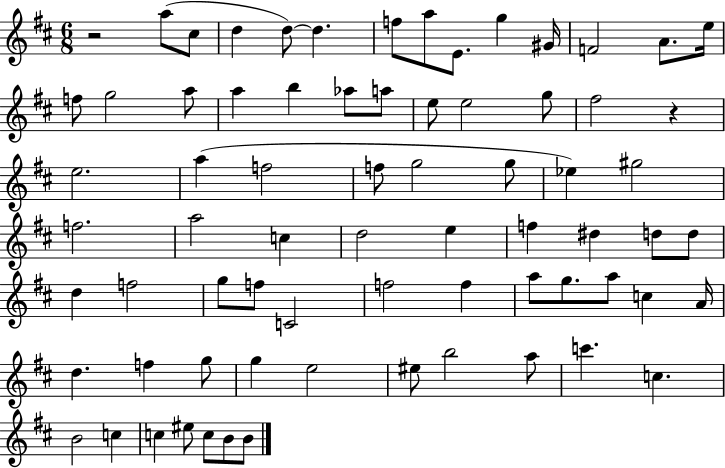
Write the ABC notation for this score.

X:1
T:
M:6/8
L:1/8
K:D
z4 (a c | d2 d-) d3 | =f a E3/2 g2 ^G/2 | =F4 A3/2 e/2 |
=f g4 a | a2 b2 _a =a | e e4 g | f4 z2 |
e6 | (a2 =f4 | =f g4 g | _e2) ^g4 |
=f6 | a4 =c2 | d4 e2 | =f2 ^d2 =d =d |
d2 =f4 | g =f =C4 | =f4 =f2 | a g3/2 a =c2 A/2 |
d3 =f2 g | g2 e4 | ^e b4 a | =c'3 =c3 |
B4 =c2 | =c2 ^e =c B B |]